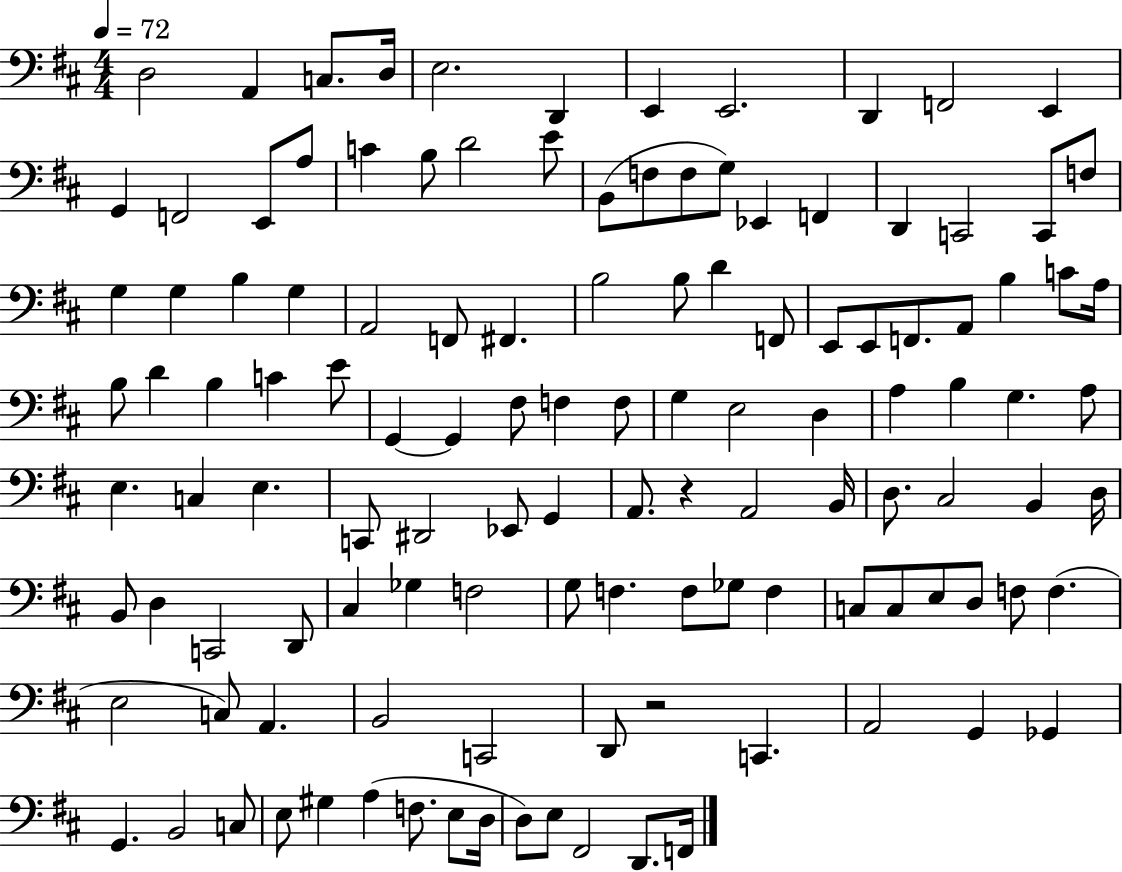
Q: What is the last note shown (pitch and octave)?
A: F2